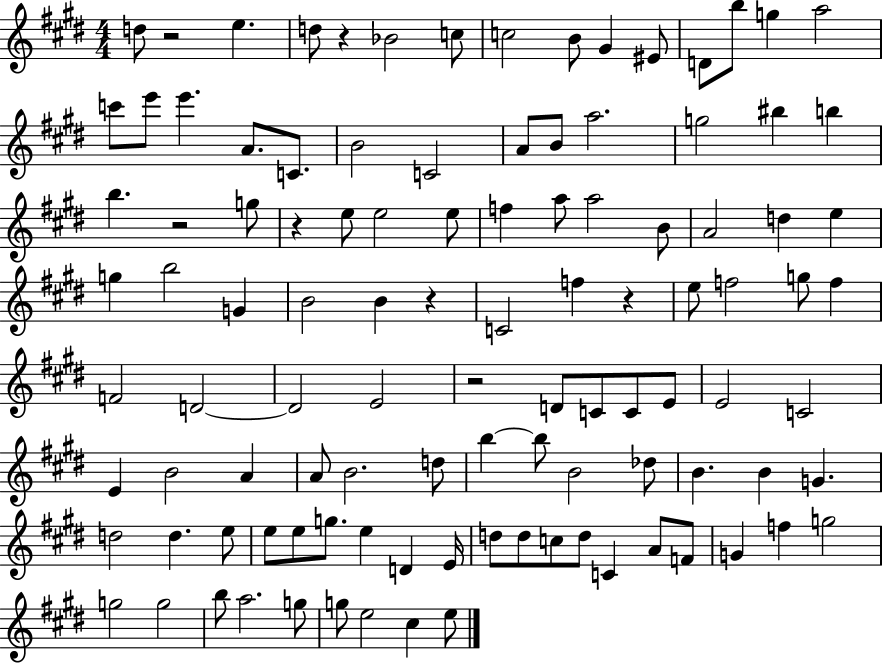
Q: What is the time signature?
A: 4/4